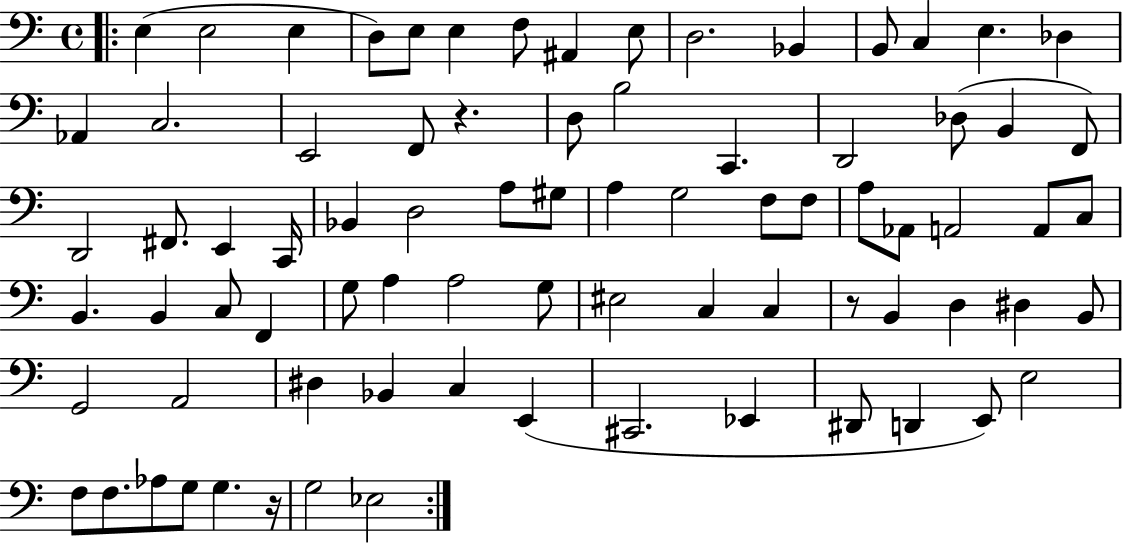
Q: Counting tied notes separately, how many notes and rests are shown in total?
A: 80